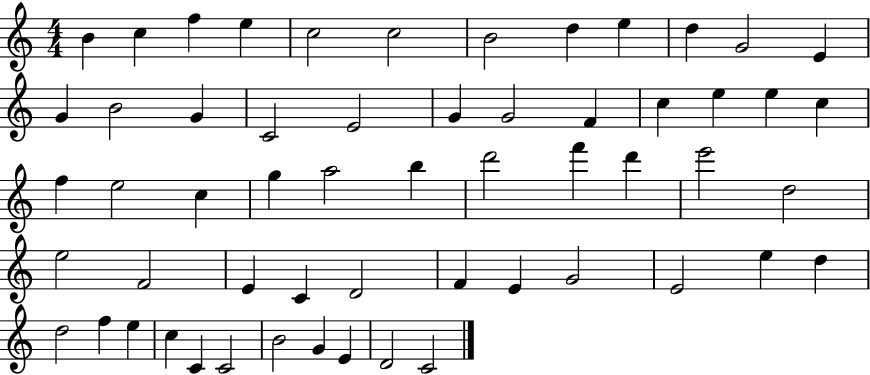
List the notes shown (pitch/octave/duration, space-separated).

B4/q C5/q F5/q E5/q C5/h C5/h B4/h D5/q E5/q D5/q G4/h E4/q G4/q B4/h G4/q C4/h E4/h G4/q G4/h F4/q C5/q E5/q E5/q C5/q F5/q E5/h C5/q G5/q A5/h B5/q D6/h F6/q D6/q E6/h D5/h E5/h F4/h E4/q C4/q D4/h F4/q E4/q G4/h E4/h E5/q D5/q D5/h F5/q E5/q C5/q C4/q C4/h B4/h G4/q E4/q D4/h C4/h